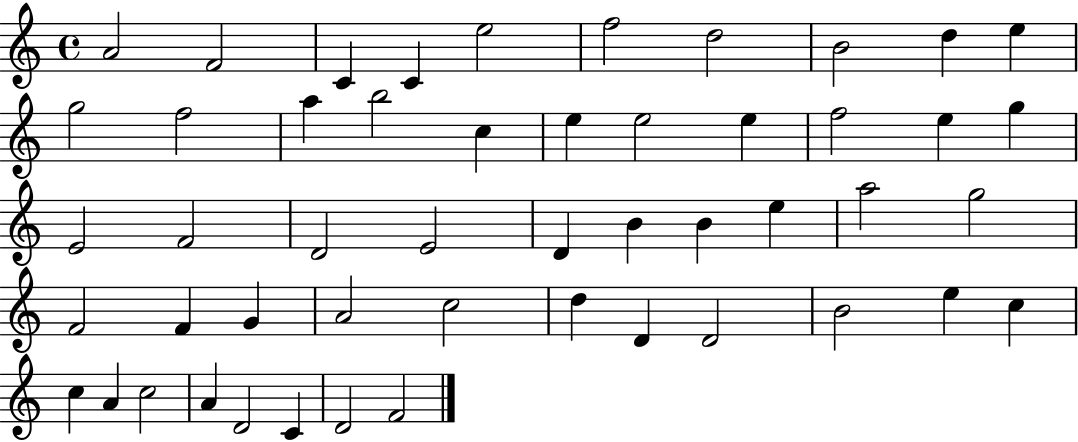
A4/h F4/h C4/q C4/q E5/h F5/h D5/h B4/h D5/q E5/q G5/h F5/h A5/q B5/h C5/q E5/q E5/h E5/q F5/h E5/q G5/q E4/h F4/h D4/h E4/h D4/q B4/q B4/q E5/q A5/h G5/h F4/h F4/q G4/q A4/h C5/h D5/q D4/q D4/h B4/h E5/q C5/q C5/q A4/q C5/h A4/q D4/h C4/q D4/h F4/h